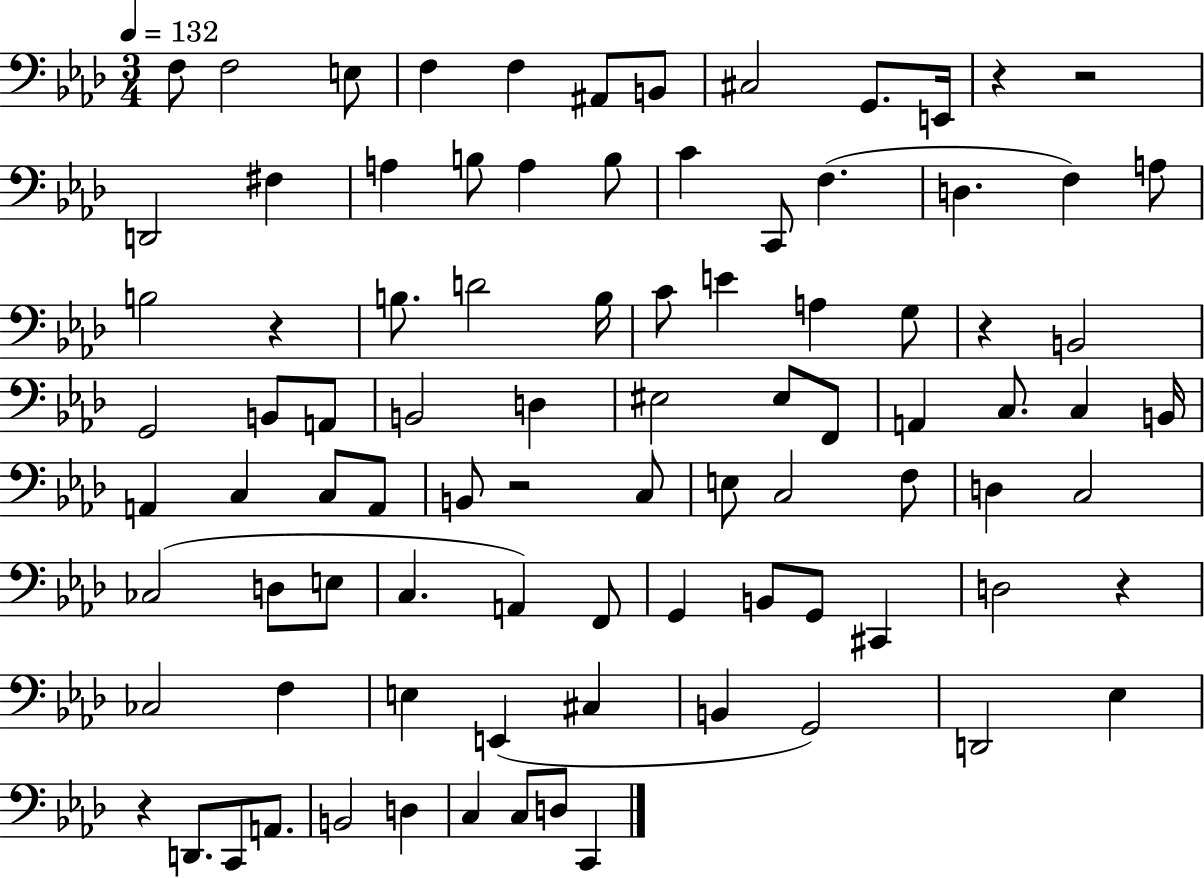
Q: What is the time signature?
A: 3/4